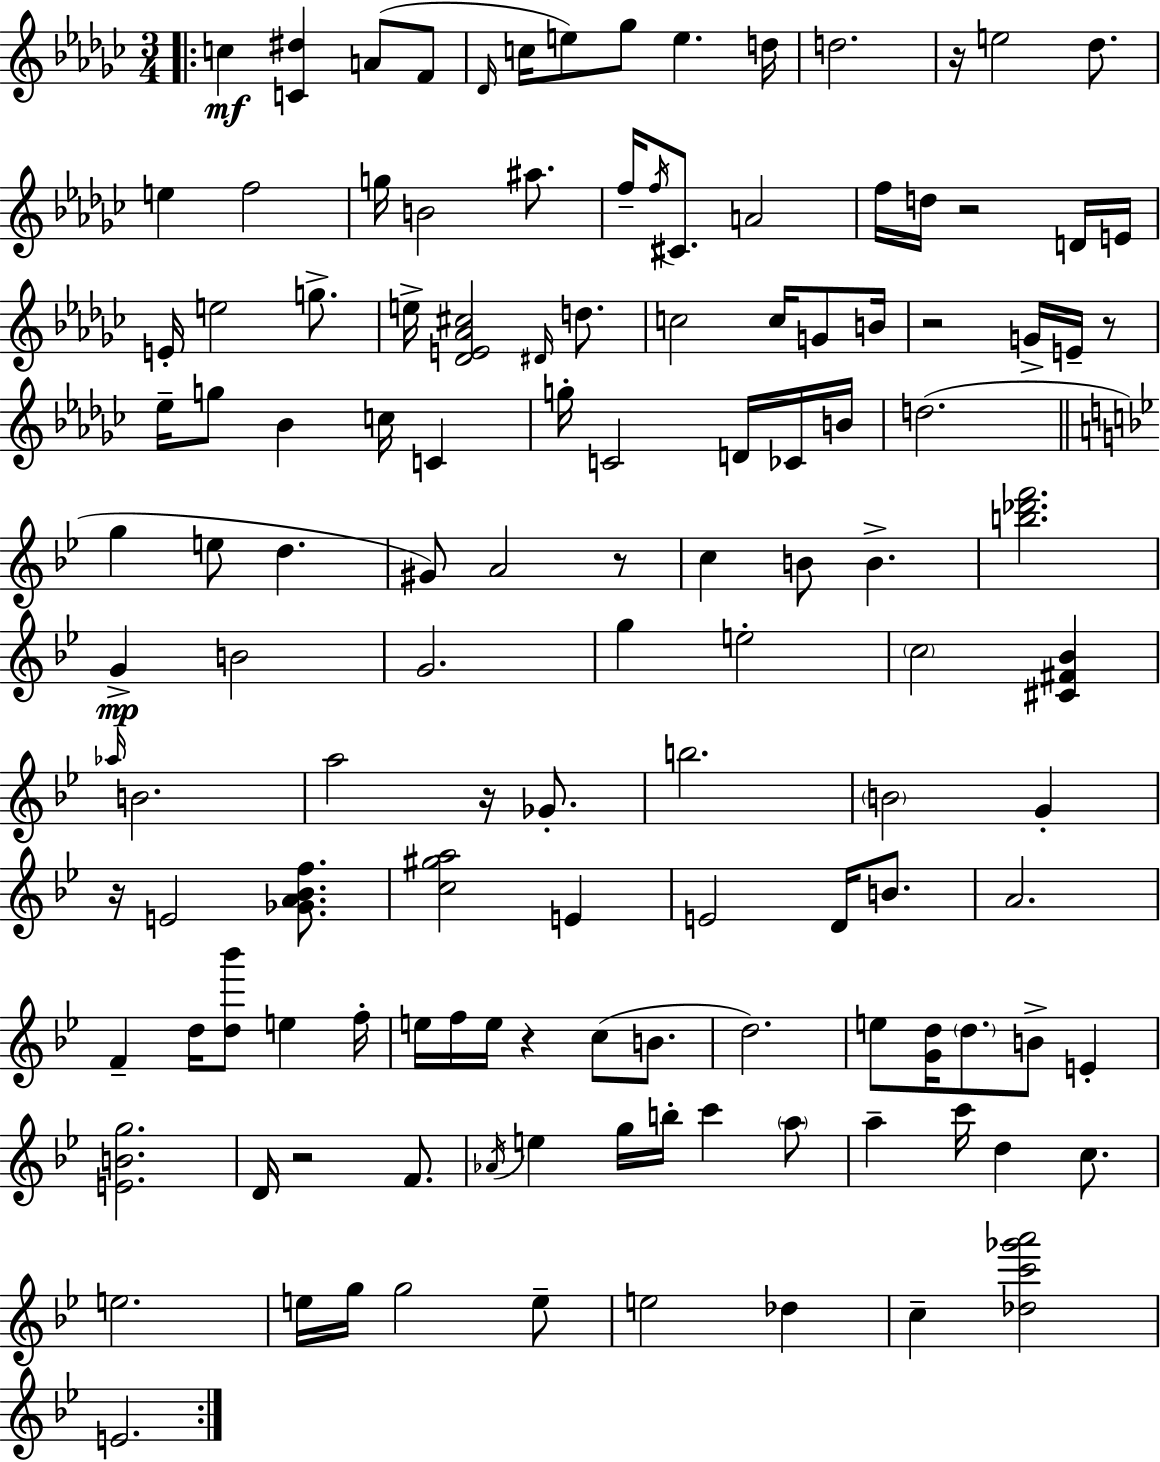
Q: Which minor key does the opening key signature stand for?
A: Eb minor